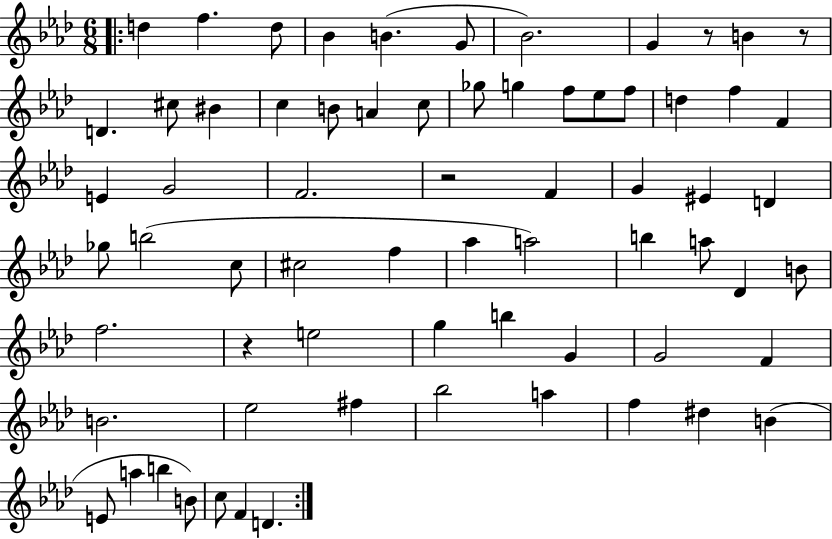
{
  \clef treble
  \numericTimeSignature
  \time 6/8
  \key aes \major
  \repeat volta 2 { \bar ".|:" d''4 f''4. d''8 | bes'4 b'4.( g'8 | bes'2.) | g'4 r8 b'4 r8 | \break d'4. cis''8 bis'4 | c''4 b'8 a'4 c''8 | ges''8 g''4 f''8 ees''8 f''8 | d''4 f''4 f'4 | \break e'4 g'2 | f'2. | r2 f'4 | g'4 eis'4 d'4 | \break ges''8 b''2( c''8 | cis''2 f''4 | aes''4 a''2) | b''4 a''8 des'4 b'8 | \break f''2. | r4 e''2 | g''4 b''4 g'4 | g'2 f'4 | \break b'2. | ees''2 fis''4 | bes''2 a''4 | f''4 dis''4 b'4( | \break e'8 a''4 b''4 b'8) | c''8 f'4 d'4. | }
}